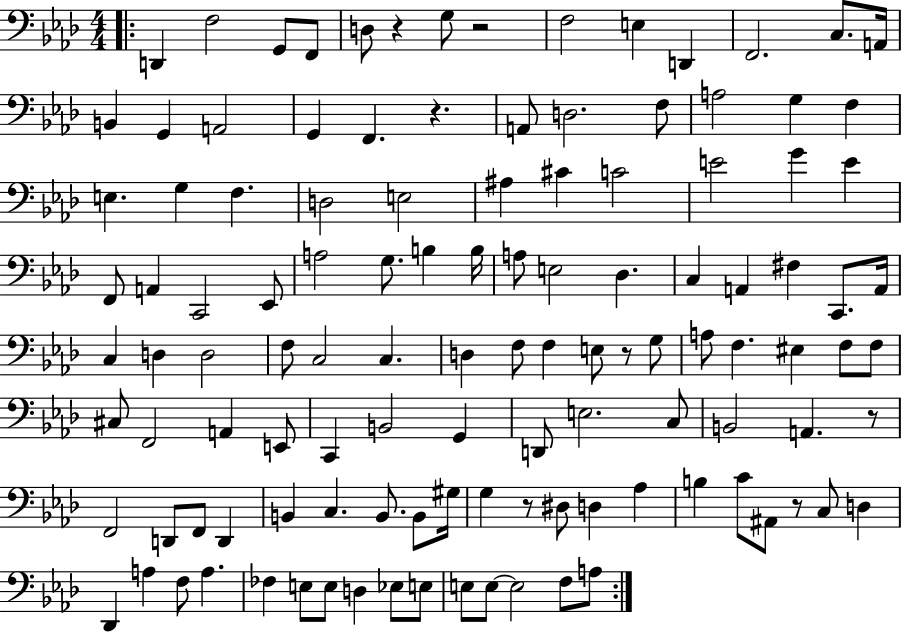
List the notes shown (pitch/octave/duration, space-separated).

D2/q F3/h G2/e F2/e D3/e R/q G3/e R/h F3/h E3/q D2/q F2/h. C3/e. A2/s B2/q G2/q A2/h G2/q F2/q. R/q. A2/e D3/h. F3/e A3/h G3/q F3/q E3/q. G3/q F3/q. D3/h E3/h A#3/q C#4/q C4/h E4/h G4/q E4/q F2/e A2/q C2/h Eb2/e A3/h G3/e. B3/q B3/s A3/e E3/h Db3/q. C3/q A2/q F#3/q C2/e. A2/s C3/q D3/q D3/h F3/e C3/h C3/q. D3/q F3/e F3/q E3/e R/e G3/e A3/e F3/q. E#3/q F3/e F3/e C#3/e F2/h A2/q E2/e C2/q B2/h G2/q D2/e E3/h. C3/e B2/h A2/q. R/e F2/h D2/e F2/e D2/q B2/q C3/q. B2/e. B2/e G#3/s G3/q R/e D#3/e D3/q Ab3/q B3/q C4/e A#2/e R/e C3/e D3/q Db2/q A3/q F3/e A3/q. Fb3/q E3/e E3/e D3/q Eb3/e E3/e E3/e E3/e E3/h F3/e A3/e